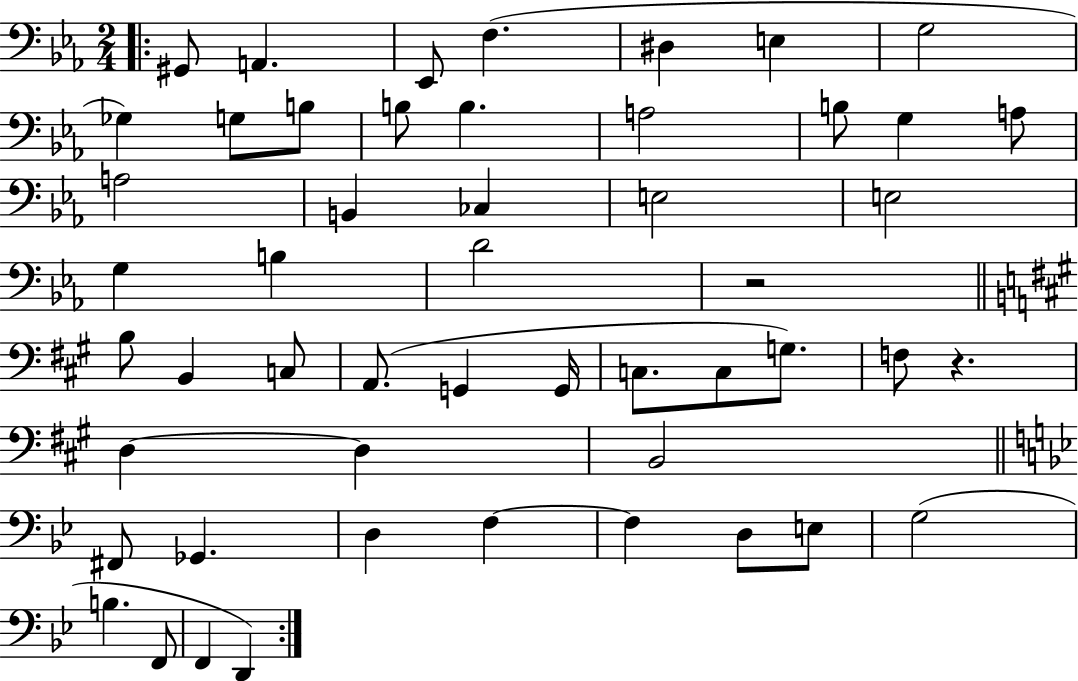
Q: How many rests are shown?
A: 2